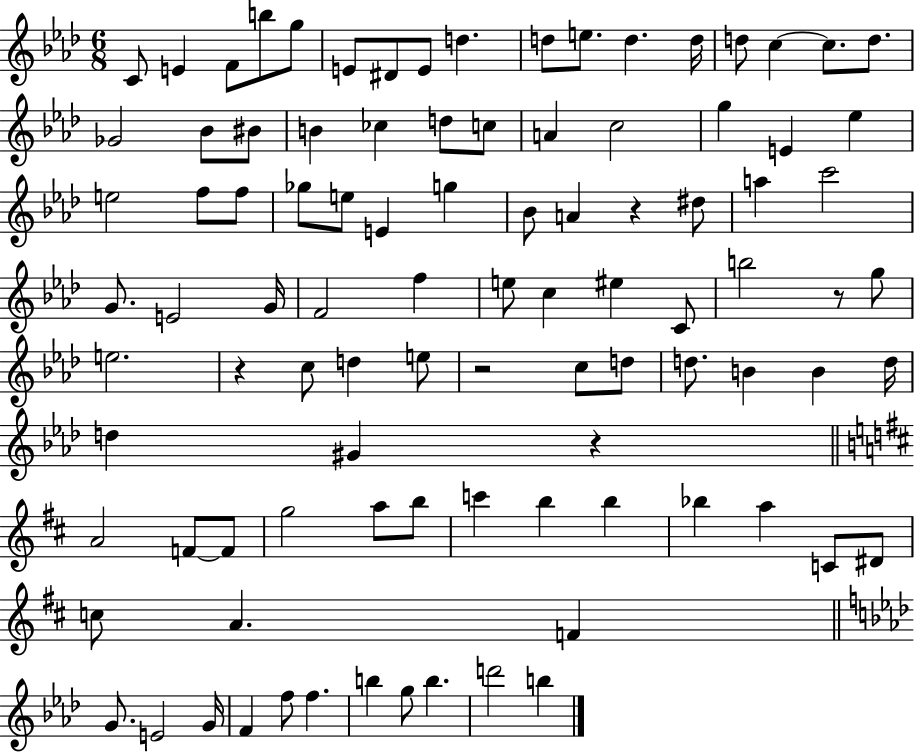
C4/e E4/q F4/e B5/e G5/e E4/e D#4/e E4/e D5/q. D5/e E5/e. D5/q. D5/s D5/e C5/q C5/e. D5/e. Gb4/h Bb4/e B#4/e B4/q Cb5/q D5/e C5/e A4/q C5/h G5/q E4/q Eb5/q E5/h F5/e F5/e Gb5/e E5/e E4/q G5/q Bb4/e A4/q R/q D#5/e A5/q C6/h G4/e. E4/h G4/s F4/h F5/q E5/e C5/q E#5/q C4/e B5/h R/e G5/e E5/h. R/q C5/e D5/q E5/e R/h C5/e D5/e D5/e. B4/q B4/q D5/s D5/q G#4/q R/q A4/h F4/e F4/e G5/h A5/e B5/e C6/q B5/q B5/q Bb5/q A5/q C4/e D#4/e C5/e A4/q. F4/q G4/e. E4/h G4/s F4/q F5/e F5/q. B5/q G5/e B5/q. D6/h B5/q